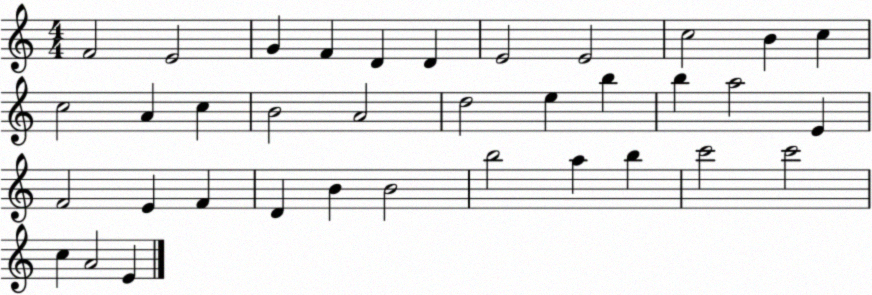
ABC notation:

X:1
T:
M:4/4
L:1/8
K:C
F4 E4 | G2 F2 D2 D2 | E4 E4 | c4 B2 c2 |
c4 A2 c2 | B4 A4 | d4 e2 b2 | b2 a4 E2 |
F4 E2 F2 | D2 B2 B4 | b4 a2 b2 | c'4 c'4 |
c2 A4 E2 |]